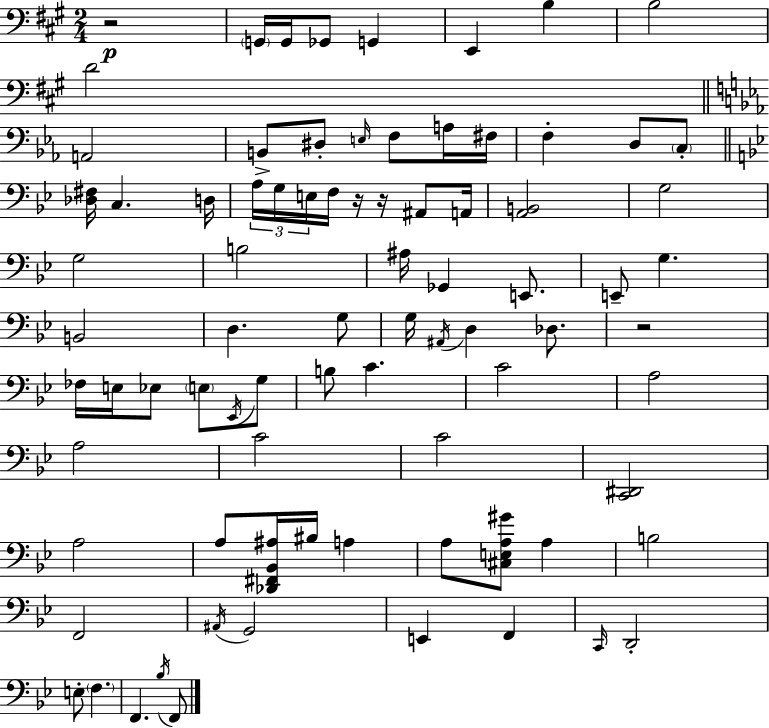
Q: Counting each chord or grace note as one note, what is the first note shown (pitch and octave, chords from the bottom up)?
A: G2